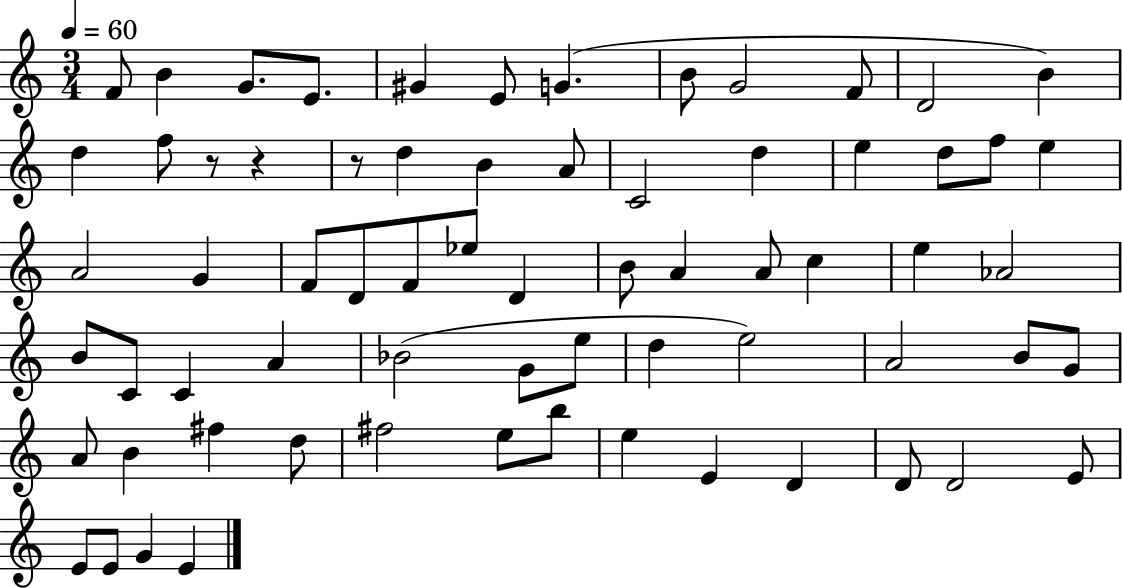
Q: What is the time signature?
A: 3/4